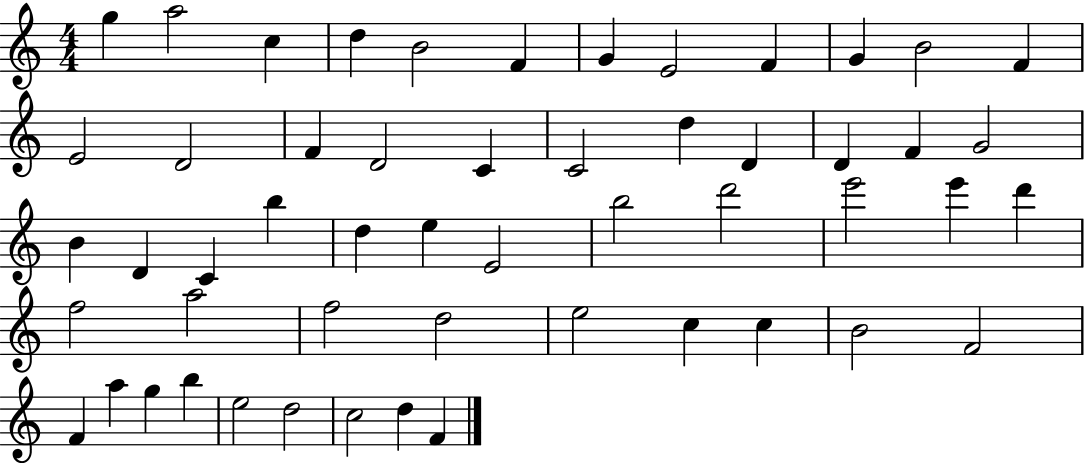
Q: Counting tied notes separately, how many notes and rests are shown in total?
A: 53